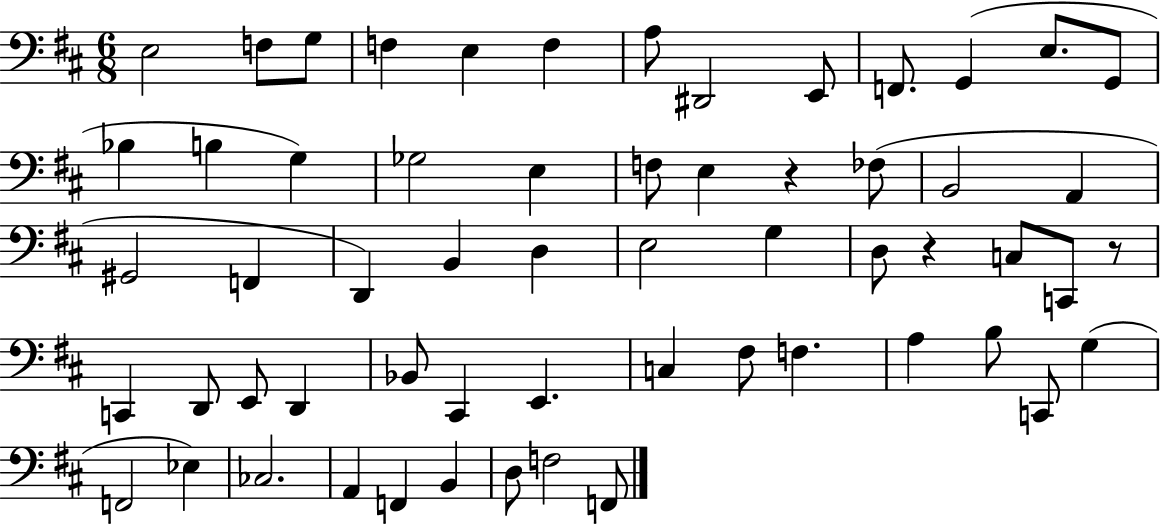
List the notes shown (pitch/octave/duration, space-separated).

E3/h F3/e G3/e F3/q E3/q F3/q A3/e D#2/h E2/e F2/e. G2/q E3/e. G2/e Bb3/q B3/q G3/q Gb3/h E3/q F3/e E3/q R/q Fb3/e B2/h A2/q G#2/h F2/q D2/q B2/q D3/q E3/h G3/q D3/e R/q C3/e C2/e R/e C2/q D2/e E2/e D2/q Bb2/e C#2/q E2/q. C3/q F#3/e F3/q. A3/q B3/e C2/e G3/q F2/h Eb3/q Cb3/h. A2/q F2/q B2/q D3/e F3/h F2/e